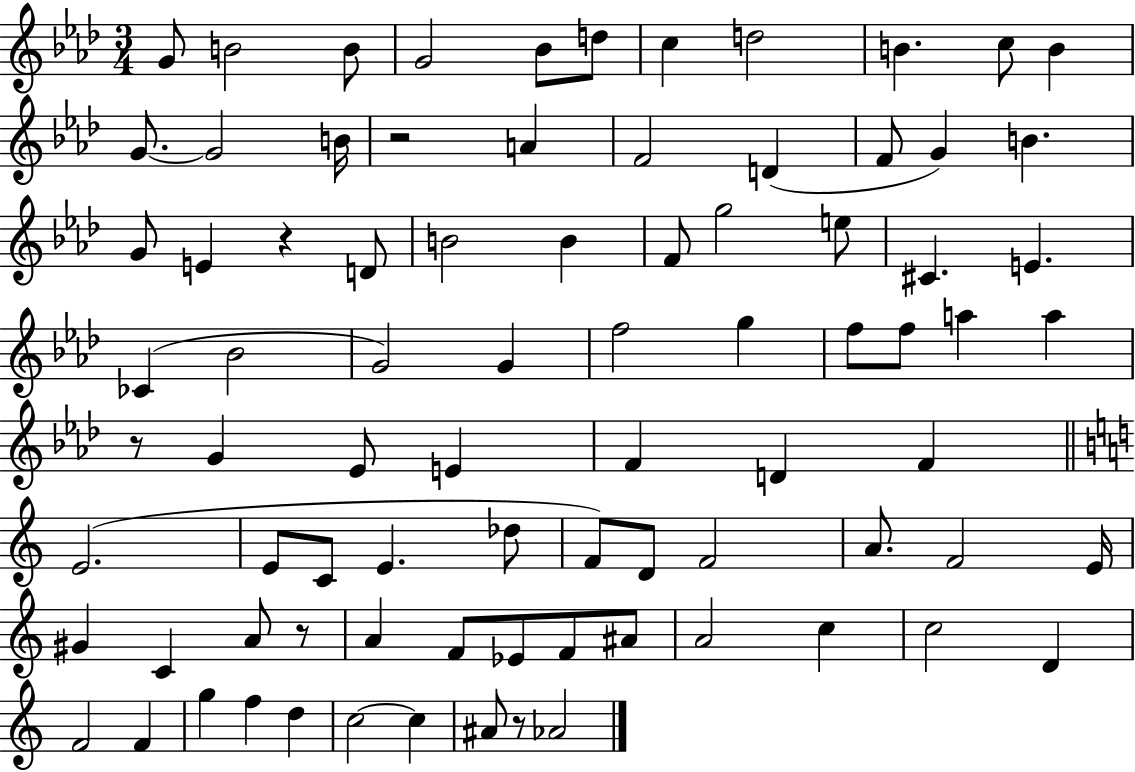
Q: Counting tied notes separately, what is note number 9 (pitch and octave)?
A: B4